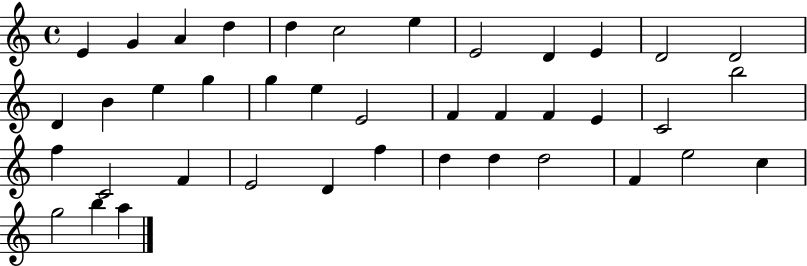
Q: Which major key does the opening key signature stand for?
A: C major